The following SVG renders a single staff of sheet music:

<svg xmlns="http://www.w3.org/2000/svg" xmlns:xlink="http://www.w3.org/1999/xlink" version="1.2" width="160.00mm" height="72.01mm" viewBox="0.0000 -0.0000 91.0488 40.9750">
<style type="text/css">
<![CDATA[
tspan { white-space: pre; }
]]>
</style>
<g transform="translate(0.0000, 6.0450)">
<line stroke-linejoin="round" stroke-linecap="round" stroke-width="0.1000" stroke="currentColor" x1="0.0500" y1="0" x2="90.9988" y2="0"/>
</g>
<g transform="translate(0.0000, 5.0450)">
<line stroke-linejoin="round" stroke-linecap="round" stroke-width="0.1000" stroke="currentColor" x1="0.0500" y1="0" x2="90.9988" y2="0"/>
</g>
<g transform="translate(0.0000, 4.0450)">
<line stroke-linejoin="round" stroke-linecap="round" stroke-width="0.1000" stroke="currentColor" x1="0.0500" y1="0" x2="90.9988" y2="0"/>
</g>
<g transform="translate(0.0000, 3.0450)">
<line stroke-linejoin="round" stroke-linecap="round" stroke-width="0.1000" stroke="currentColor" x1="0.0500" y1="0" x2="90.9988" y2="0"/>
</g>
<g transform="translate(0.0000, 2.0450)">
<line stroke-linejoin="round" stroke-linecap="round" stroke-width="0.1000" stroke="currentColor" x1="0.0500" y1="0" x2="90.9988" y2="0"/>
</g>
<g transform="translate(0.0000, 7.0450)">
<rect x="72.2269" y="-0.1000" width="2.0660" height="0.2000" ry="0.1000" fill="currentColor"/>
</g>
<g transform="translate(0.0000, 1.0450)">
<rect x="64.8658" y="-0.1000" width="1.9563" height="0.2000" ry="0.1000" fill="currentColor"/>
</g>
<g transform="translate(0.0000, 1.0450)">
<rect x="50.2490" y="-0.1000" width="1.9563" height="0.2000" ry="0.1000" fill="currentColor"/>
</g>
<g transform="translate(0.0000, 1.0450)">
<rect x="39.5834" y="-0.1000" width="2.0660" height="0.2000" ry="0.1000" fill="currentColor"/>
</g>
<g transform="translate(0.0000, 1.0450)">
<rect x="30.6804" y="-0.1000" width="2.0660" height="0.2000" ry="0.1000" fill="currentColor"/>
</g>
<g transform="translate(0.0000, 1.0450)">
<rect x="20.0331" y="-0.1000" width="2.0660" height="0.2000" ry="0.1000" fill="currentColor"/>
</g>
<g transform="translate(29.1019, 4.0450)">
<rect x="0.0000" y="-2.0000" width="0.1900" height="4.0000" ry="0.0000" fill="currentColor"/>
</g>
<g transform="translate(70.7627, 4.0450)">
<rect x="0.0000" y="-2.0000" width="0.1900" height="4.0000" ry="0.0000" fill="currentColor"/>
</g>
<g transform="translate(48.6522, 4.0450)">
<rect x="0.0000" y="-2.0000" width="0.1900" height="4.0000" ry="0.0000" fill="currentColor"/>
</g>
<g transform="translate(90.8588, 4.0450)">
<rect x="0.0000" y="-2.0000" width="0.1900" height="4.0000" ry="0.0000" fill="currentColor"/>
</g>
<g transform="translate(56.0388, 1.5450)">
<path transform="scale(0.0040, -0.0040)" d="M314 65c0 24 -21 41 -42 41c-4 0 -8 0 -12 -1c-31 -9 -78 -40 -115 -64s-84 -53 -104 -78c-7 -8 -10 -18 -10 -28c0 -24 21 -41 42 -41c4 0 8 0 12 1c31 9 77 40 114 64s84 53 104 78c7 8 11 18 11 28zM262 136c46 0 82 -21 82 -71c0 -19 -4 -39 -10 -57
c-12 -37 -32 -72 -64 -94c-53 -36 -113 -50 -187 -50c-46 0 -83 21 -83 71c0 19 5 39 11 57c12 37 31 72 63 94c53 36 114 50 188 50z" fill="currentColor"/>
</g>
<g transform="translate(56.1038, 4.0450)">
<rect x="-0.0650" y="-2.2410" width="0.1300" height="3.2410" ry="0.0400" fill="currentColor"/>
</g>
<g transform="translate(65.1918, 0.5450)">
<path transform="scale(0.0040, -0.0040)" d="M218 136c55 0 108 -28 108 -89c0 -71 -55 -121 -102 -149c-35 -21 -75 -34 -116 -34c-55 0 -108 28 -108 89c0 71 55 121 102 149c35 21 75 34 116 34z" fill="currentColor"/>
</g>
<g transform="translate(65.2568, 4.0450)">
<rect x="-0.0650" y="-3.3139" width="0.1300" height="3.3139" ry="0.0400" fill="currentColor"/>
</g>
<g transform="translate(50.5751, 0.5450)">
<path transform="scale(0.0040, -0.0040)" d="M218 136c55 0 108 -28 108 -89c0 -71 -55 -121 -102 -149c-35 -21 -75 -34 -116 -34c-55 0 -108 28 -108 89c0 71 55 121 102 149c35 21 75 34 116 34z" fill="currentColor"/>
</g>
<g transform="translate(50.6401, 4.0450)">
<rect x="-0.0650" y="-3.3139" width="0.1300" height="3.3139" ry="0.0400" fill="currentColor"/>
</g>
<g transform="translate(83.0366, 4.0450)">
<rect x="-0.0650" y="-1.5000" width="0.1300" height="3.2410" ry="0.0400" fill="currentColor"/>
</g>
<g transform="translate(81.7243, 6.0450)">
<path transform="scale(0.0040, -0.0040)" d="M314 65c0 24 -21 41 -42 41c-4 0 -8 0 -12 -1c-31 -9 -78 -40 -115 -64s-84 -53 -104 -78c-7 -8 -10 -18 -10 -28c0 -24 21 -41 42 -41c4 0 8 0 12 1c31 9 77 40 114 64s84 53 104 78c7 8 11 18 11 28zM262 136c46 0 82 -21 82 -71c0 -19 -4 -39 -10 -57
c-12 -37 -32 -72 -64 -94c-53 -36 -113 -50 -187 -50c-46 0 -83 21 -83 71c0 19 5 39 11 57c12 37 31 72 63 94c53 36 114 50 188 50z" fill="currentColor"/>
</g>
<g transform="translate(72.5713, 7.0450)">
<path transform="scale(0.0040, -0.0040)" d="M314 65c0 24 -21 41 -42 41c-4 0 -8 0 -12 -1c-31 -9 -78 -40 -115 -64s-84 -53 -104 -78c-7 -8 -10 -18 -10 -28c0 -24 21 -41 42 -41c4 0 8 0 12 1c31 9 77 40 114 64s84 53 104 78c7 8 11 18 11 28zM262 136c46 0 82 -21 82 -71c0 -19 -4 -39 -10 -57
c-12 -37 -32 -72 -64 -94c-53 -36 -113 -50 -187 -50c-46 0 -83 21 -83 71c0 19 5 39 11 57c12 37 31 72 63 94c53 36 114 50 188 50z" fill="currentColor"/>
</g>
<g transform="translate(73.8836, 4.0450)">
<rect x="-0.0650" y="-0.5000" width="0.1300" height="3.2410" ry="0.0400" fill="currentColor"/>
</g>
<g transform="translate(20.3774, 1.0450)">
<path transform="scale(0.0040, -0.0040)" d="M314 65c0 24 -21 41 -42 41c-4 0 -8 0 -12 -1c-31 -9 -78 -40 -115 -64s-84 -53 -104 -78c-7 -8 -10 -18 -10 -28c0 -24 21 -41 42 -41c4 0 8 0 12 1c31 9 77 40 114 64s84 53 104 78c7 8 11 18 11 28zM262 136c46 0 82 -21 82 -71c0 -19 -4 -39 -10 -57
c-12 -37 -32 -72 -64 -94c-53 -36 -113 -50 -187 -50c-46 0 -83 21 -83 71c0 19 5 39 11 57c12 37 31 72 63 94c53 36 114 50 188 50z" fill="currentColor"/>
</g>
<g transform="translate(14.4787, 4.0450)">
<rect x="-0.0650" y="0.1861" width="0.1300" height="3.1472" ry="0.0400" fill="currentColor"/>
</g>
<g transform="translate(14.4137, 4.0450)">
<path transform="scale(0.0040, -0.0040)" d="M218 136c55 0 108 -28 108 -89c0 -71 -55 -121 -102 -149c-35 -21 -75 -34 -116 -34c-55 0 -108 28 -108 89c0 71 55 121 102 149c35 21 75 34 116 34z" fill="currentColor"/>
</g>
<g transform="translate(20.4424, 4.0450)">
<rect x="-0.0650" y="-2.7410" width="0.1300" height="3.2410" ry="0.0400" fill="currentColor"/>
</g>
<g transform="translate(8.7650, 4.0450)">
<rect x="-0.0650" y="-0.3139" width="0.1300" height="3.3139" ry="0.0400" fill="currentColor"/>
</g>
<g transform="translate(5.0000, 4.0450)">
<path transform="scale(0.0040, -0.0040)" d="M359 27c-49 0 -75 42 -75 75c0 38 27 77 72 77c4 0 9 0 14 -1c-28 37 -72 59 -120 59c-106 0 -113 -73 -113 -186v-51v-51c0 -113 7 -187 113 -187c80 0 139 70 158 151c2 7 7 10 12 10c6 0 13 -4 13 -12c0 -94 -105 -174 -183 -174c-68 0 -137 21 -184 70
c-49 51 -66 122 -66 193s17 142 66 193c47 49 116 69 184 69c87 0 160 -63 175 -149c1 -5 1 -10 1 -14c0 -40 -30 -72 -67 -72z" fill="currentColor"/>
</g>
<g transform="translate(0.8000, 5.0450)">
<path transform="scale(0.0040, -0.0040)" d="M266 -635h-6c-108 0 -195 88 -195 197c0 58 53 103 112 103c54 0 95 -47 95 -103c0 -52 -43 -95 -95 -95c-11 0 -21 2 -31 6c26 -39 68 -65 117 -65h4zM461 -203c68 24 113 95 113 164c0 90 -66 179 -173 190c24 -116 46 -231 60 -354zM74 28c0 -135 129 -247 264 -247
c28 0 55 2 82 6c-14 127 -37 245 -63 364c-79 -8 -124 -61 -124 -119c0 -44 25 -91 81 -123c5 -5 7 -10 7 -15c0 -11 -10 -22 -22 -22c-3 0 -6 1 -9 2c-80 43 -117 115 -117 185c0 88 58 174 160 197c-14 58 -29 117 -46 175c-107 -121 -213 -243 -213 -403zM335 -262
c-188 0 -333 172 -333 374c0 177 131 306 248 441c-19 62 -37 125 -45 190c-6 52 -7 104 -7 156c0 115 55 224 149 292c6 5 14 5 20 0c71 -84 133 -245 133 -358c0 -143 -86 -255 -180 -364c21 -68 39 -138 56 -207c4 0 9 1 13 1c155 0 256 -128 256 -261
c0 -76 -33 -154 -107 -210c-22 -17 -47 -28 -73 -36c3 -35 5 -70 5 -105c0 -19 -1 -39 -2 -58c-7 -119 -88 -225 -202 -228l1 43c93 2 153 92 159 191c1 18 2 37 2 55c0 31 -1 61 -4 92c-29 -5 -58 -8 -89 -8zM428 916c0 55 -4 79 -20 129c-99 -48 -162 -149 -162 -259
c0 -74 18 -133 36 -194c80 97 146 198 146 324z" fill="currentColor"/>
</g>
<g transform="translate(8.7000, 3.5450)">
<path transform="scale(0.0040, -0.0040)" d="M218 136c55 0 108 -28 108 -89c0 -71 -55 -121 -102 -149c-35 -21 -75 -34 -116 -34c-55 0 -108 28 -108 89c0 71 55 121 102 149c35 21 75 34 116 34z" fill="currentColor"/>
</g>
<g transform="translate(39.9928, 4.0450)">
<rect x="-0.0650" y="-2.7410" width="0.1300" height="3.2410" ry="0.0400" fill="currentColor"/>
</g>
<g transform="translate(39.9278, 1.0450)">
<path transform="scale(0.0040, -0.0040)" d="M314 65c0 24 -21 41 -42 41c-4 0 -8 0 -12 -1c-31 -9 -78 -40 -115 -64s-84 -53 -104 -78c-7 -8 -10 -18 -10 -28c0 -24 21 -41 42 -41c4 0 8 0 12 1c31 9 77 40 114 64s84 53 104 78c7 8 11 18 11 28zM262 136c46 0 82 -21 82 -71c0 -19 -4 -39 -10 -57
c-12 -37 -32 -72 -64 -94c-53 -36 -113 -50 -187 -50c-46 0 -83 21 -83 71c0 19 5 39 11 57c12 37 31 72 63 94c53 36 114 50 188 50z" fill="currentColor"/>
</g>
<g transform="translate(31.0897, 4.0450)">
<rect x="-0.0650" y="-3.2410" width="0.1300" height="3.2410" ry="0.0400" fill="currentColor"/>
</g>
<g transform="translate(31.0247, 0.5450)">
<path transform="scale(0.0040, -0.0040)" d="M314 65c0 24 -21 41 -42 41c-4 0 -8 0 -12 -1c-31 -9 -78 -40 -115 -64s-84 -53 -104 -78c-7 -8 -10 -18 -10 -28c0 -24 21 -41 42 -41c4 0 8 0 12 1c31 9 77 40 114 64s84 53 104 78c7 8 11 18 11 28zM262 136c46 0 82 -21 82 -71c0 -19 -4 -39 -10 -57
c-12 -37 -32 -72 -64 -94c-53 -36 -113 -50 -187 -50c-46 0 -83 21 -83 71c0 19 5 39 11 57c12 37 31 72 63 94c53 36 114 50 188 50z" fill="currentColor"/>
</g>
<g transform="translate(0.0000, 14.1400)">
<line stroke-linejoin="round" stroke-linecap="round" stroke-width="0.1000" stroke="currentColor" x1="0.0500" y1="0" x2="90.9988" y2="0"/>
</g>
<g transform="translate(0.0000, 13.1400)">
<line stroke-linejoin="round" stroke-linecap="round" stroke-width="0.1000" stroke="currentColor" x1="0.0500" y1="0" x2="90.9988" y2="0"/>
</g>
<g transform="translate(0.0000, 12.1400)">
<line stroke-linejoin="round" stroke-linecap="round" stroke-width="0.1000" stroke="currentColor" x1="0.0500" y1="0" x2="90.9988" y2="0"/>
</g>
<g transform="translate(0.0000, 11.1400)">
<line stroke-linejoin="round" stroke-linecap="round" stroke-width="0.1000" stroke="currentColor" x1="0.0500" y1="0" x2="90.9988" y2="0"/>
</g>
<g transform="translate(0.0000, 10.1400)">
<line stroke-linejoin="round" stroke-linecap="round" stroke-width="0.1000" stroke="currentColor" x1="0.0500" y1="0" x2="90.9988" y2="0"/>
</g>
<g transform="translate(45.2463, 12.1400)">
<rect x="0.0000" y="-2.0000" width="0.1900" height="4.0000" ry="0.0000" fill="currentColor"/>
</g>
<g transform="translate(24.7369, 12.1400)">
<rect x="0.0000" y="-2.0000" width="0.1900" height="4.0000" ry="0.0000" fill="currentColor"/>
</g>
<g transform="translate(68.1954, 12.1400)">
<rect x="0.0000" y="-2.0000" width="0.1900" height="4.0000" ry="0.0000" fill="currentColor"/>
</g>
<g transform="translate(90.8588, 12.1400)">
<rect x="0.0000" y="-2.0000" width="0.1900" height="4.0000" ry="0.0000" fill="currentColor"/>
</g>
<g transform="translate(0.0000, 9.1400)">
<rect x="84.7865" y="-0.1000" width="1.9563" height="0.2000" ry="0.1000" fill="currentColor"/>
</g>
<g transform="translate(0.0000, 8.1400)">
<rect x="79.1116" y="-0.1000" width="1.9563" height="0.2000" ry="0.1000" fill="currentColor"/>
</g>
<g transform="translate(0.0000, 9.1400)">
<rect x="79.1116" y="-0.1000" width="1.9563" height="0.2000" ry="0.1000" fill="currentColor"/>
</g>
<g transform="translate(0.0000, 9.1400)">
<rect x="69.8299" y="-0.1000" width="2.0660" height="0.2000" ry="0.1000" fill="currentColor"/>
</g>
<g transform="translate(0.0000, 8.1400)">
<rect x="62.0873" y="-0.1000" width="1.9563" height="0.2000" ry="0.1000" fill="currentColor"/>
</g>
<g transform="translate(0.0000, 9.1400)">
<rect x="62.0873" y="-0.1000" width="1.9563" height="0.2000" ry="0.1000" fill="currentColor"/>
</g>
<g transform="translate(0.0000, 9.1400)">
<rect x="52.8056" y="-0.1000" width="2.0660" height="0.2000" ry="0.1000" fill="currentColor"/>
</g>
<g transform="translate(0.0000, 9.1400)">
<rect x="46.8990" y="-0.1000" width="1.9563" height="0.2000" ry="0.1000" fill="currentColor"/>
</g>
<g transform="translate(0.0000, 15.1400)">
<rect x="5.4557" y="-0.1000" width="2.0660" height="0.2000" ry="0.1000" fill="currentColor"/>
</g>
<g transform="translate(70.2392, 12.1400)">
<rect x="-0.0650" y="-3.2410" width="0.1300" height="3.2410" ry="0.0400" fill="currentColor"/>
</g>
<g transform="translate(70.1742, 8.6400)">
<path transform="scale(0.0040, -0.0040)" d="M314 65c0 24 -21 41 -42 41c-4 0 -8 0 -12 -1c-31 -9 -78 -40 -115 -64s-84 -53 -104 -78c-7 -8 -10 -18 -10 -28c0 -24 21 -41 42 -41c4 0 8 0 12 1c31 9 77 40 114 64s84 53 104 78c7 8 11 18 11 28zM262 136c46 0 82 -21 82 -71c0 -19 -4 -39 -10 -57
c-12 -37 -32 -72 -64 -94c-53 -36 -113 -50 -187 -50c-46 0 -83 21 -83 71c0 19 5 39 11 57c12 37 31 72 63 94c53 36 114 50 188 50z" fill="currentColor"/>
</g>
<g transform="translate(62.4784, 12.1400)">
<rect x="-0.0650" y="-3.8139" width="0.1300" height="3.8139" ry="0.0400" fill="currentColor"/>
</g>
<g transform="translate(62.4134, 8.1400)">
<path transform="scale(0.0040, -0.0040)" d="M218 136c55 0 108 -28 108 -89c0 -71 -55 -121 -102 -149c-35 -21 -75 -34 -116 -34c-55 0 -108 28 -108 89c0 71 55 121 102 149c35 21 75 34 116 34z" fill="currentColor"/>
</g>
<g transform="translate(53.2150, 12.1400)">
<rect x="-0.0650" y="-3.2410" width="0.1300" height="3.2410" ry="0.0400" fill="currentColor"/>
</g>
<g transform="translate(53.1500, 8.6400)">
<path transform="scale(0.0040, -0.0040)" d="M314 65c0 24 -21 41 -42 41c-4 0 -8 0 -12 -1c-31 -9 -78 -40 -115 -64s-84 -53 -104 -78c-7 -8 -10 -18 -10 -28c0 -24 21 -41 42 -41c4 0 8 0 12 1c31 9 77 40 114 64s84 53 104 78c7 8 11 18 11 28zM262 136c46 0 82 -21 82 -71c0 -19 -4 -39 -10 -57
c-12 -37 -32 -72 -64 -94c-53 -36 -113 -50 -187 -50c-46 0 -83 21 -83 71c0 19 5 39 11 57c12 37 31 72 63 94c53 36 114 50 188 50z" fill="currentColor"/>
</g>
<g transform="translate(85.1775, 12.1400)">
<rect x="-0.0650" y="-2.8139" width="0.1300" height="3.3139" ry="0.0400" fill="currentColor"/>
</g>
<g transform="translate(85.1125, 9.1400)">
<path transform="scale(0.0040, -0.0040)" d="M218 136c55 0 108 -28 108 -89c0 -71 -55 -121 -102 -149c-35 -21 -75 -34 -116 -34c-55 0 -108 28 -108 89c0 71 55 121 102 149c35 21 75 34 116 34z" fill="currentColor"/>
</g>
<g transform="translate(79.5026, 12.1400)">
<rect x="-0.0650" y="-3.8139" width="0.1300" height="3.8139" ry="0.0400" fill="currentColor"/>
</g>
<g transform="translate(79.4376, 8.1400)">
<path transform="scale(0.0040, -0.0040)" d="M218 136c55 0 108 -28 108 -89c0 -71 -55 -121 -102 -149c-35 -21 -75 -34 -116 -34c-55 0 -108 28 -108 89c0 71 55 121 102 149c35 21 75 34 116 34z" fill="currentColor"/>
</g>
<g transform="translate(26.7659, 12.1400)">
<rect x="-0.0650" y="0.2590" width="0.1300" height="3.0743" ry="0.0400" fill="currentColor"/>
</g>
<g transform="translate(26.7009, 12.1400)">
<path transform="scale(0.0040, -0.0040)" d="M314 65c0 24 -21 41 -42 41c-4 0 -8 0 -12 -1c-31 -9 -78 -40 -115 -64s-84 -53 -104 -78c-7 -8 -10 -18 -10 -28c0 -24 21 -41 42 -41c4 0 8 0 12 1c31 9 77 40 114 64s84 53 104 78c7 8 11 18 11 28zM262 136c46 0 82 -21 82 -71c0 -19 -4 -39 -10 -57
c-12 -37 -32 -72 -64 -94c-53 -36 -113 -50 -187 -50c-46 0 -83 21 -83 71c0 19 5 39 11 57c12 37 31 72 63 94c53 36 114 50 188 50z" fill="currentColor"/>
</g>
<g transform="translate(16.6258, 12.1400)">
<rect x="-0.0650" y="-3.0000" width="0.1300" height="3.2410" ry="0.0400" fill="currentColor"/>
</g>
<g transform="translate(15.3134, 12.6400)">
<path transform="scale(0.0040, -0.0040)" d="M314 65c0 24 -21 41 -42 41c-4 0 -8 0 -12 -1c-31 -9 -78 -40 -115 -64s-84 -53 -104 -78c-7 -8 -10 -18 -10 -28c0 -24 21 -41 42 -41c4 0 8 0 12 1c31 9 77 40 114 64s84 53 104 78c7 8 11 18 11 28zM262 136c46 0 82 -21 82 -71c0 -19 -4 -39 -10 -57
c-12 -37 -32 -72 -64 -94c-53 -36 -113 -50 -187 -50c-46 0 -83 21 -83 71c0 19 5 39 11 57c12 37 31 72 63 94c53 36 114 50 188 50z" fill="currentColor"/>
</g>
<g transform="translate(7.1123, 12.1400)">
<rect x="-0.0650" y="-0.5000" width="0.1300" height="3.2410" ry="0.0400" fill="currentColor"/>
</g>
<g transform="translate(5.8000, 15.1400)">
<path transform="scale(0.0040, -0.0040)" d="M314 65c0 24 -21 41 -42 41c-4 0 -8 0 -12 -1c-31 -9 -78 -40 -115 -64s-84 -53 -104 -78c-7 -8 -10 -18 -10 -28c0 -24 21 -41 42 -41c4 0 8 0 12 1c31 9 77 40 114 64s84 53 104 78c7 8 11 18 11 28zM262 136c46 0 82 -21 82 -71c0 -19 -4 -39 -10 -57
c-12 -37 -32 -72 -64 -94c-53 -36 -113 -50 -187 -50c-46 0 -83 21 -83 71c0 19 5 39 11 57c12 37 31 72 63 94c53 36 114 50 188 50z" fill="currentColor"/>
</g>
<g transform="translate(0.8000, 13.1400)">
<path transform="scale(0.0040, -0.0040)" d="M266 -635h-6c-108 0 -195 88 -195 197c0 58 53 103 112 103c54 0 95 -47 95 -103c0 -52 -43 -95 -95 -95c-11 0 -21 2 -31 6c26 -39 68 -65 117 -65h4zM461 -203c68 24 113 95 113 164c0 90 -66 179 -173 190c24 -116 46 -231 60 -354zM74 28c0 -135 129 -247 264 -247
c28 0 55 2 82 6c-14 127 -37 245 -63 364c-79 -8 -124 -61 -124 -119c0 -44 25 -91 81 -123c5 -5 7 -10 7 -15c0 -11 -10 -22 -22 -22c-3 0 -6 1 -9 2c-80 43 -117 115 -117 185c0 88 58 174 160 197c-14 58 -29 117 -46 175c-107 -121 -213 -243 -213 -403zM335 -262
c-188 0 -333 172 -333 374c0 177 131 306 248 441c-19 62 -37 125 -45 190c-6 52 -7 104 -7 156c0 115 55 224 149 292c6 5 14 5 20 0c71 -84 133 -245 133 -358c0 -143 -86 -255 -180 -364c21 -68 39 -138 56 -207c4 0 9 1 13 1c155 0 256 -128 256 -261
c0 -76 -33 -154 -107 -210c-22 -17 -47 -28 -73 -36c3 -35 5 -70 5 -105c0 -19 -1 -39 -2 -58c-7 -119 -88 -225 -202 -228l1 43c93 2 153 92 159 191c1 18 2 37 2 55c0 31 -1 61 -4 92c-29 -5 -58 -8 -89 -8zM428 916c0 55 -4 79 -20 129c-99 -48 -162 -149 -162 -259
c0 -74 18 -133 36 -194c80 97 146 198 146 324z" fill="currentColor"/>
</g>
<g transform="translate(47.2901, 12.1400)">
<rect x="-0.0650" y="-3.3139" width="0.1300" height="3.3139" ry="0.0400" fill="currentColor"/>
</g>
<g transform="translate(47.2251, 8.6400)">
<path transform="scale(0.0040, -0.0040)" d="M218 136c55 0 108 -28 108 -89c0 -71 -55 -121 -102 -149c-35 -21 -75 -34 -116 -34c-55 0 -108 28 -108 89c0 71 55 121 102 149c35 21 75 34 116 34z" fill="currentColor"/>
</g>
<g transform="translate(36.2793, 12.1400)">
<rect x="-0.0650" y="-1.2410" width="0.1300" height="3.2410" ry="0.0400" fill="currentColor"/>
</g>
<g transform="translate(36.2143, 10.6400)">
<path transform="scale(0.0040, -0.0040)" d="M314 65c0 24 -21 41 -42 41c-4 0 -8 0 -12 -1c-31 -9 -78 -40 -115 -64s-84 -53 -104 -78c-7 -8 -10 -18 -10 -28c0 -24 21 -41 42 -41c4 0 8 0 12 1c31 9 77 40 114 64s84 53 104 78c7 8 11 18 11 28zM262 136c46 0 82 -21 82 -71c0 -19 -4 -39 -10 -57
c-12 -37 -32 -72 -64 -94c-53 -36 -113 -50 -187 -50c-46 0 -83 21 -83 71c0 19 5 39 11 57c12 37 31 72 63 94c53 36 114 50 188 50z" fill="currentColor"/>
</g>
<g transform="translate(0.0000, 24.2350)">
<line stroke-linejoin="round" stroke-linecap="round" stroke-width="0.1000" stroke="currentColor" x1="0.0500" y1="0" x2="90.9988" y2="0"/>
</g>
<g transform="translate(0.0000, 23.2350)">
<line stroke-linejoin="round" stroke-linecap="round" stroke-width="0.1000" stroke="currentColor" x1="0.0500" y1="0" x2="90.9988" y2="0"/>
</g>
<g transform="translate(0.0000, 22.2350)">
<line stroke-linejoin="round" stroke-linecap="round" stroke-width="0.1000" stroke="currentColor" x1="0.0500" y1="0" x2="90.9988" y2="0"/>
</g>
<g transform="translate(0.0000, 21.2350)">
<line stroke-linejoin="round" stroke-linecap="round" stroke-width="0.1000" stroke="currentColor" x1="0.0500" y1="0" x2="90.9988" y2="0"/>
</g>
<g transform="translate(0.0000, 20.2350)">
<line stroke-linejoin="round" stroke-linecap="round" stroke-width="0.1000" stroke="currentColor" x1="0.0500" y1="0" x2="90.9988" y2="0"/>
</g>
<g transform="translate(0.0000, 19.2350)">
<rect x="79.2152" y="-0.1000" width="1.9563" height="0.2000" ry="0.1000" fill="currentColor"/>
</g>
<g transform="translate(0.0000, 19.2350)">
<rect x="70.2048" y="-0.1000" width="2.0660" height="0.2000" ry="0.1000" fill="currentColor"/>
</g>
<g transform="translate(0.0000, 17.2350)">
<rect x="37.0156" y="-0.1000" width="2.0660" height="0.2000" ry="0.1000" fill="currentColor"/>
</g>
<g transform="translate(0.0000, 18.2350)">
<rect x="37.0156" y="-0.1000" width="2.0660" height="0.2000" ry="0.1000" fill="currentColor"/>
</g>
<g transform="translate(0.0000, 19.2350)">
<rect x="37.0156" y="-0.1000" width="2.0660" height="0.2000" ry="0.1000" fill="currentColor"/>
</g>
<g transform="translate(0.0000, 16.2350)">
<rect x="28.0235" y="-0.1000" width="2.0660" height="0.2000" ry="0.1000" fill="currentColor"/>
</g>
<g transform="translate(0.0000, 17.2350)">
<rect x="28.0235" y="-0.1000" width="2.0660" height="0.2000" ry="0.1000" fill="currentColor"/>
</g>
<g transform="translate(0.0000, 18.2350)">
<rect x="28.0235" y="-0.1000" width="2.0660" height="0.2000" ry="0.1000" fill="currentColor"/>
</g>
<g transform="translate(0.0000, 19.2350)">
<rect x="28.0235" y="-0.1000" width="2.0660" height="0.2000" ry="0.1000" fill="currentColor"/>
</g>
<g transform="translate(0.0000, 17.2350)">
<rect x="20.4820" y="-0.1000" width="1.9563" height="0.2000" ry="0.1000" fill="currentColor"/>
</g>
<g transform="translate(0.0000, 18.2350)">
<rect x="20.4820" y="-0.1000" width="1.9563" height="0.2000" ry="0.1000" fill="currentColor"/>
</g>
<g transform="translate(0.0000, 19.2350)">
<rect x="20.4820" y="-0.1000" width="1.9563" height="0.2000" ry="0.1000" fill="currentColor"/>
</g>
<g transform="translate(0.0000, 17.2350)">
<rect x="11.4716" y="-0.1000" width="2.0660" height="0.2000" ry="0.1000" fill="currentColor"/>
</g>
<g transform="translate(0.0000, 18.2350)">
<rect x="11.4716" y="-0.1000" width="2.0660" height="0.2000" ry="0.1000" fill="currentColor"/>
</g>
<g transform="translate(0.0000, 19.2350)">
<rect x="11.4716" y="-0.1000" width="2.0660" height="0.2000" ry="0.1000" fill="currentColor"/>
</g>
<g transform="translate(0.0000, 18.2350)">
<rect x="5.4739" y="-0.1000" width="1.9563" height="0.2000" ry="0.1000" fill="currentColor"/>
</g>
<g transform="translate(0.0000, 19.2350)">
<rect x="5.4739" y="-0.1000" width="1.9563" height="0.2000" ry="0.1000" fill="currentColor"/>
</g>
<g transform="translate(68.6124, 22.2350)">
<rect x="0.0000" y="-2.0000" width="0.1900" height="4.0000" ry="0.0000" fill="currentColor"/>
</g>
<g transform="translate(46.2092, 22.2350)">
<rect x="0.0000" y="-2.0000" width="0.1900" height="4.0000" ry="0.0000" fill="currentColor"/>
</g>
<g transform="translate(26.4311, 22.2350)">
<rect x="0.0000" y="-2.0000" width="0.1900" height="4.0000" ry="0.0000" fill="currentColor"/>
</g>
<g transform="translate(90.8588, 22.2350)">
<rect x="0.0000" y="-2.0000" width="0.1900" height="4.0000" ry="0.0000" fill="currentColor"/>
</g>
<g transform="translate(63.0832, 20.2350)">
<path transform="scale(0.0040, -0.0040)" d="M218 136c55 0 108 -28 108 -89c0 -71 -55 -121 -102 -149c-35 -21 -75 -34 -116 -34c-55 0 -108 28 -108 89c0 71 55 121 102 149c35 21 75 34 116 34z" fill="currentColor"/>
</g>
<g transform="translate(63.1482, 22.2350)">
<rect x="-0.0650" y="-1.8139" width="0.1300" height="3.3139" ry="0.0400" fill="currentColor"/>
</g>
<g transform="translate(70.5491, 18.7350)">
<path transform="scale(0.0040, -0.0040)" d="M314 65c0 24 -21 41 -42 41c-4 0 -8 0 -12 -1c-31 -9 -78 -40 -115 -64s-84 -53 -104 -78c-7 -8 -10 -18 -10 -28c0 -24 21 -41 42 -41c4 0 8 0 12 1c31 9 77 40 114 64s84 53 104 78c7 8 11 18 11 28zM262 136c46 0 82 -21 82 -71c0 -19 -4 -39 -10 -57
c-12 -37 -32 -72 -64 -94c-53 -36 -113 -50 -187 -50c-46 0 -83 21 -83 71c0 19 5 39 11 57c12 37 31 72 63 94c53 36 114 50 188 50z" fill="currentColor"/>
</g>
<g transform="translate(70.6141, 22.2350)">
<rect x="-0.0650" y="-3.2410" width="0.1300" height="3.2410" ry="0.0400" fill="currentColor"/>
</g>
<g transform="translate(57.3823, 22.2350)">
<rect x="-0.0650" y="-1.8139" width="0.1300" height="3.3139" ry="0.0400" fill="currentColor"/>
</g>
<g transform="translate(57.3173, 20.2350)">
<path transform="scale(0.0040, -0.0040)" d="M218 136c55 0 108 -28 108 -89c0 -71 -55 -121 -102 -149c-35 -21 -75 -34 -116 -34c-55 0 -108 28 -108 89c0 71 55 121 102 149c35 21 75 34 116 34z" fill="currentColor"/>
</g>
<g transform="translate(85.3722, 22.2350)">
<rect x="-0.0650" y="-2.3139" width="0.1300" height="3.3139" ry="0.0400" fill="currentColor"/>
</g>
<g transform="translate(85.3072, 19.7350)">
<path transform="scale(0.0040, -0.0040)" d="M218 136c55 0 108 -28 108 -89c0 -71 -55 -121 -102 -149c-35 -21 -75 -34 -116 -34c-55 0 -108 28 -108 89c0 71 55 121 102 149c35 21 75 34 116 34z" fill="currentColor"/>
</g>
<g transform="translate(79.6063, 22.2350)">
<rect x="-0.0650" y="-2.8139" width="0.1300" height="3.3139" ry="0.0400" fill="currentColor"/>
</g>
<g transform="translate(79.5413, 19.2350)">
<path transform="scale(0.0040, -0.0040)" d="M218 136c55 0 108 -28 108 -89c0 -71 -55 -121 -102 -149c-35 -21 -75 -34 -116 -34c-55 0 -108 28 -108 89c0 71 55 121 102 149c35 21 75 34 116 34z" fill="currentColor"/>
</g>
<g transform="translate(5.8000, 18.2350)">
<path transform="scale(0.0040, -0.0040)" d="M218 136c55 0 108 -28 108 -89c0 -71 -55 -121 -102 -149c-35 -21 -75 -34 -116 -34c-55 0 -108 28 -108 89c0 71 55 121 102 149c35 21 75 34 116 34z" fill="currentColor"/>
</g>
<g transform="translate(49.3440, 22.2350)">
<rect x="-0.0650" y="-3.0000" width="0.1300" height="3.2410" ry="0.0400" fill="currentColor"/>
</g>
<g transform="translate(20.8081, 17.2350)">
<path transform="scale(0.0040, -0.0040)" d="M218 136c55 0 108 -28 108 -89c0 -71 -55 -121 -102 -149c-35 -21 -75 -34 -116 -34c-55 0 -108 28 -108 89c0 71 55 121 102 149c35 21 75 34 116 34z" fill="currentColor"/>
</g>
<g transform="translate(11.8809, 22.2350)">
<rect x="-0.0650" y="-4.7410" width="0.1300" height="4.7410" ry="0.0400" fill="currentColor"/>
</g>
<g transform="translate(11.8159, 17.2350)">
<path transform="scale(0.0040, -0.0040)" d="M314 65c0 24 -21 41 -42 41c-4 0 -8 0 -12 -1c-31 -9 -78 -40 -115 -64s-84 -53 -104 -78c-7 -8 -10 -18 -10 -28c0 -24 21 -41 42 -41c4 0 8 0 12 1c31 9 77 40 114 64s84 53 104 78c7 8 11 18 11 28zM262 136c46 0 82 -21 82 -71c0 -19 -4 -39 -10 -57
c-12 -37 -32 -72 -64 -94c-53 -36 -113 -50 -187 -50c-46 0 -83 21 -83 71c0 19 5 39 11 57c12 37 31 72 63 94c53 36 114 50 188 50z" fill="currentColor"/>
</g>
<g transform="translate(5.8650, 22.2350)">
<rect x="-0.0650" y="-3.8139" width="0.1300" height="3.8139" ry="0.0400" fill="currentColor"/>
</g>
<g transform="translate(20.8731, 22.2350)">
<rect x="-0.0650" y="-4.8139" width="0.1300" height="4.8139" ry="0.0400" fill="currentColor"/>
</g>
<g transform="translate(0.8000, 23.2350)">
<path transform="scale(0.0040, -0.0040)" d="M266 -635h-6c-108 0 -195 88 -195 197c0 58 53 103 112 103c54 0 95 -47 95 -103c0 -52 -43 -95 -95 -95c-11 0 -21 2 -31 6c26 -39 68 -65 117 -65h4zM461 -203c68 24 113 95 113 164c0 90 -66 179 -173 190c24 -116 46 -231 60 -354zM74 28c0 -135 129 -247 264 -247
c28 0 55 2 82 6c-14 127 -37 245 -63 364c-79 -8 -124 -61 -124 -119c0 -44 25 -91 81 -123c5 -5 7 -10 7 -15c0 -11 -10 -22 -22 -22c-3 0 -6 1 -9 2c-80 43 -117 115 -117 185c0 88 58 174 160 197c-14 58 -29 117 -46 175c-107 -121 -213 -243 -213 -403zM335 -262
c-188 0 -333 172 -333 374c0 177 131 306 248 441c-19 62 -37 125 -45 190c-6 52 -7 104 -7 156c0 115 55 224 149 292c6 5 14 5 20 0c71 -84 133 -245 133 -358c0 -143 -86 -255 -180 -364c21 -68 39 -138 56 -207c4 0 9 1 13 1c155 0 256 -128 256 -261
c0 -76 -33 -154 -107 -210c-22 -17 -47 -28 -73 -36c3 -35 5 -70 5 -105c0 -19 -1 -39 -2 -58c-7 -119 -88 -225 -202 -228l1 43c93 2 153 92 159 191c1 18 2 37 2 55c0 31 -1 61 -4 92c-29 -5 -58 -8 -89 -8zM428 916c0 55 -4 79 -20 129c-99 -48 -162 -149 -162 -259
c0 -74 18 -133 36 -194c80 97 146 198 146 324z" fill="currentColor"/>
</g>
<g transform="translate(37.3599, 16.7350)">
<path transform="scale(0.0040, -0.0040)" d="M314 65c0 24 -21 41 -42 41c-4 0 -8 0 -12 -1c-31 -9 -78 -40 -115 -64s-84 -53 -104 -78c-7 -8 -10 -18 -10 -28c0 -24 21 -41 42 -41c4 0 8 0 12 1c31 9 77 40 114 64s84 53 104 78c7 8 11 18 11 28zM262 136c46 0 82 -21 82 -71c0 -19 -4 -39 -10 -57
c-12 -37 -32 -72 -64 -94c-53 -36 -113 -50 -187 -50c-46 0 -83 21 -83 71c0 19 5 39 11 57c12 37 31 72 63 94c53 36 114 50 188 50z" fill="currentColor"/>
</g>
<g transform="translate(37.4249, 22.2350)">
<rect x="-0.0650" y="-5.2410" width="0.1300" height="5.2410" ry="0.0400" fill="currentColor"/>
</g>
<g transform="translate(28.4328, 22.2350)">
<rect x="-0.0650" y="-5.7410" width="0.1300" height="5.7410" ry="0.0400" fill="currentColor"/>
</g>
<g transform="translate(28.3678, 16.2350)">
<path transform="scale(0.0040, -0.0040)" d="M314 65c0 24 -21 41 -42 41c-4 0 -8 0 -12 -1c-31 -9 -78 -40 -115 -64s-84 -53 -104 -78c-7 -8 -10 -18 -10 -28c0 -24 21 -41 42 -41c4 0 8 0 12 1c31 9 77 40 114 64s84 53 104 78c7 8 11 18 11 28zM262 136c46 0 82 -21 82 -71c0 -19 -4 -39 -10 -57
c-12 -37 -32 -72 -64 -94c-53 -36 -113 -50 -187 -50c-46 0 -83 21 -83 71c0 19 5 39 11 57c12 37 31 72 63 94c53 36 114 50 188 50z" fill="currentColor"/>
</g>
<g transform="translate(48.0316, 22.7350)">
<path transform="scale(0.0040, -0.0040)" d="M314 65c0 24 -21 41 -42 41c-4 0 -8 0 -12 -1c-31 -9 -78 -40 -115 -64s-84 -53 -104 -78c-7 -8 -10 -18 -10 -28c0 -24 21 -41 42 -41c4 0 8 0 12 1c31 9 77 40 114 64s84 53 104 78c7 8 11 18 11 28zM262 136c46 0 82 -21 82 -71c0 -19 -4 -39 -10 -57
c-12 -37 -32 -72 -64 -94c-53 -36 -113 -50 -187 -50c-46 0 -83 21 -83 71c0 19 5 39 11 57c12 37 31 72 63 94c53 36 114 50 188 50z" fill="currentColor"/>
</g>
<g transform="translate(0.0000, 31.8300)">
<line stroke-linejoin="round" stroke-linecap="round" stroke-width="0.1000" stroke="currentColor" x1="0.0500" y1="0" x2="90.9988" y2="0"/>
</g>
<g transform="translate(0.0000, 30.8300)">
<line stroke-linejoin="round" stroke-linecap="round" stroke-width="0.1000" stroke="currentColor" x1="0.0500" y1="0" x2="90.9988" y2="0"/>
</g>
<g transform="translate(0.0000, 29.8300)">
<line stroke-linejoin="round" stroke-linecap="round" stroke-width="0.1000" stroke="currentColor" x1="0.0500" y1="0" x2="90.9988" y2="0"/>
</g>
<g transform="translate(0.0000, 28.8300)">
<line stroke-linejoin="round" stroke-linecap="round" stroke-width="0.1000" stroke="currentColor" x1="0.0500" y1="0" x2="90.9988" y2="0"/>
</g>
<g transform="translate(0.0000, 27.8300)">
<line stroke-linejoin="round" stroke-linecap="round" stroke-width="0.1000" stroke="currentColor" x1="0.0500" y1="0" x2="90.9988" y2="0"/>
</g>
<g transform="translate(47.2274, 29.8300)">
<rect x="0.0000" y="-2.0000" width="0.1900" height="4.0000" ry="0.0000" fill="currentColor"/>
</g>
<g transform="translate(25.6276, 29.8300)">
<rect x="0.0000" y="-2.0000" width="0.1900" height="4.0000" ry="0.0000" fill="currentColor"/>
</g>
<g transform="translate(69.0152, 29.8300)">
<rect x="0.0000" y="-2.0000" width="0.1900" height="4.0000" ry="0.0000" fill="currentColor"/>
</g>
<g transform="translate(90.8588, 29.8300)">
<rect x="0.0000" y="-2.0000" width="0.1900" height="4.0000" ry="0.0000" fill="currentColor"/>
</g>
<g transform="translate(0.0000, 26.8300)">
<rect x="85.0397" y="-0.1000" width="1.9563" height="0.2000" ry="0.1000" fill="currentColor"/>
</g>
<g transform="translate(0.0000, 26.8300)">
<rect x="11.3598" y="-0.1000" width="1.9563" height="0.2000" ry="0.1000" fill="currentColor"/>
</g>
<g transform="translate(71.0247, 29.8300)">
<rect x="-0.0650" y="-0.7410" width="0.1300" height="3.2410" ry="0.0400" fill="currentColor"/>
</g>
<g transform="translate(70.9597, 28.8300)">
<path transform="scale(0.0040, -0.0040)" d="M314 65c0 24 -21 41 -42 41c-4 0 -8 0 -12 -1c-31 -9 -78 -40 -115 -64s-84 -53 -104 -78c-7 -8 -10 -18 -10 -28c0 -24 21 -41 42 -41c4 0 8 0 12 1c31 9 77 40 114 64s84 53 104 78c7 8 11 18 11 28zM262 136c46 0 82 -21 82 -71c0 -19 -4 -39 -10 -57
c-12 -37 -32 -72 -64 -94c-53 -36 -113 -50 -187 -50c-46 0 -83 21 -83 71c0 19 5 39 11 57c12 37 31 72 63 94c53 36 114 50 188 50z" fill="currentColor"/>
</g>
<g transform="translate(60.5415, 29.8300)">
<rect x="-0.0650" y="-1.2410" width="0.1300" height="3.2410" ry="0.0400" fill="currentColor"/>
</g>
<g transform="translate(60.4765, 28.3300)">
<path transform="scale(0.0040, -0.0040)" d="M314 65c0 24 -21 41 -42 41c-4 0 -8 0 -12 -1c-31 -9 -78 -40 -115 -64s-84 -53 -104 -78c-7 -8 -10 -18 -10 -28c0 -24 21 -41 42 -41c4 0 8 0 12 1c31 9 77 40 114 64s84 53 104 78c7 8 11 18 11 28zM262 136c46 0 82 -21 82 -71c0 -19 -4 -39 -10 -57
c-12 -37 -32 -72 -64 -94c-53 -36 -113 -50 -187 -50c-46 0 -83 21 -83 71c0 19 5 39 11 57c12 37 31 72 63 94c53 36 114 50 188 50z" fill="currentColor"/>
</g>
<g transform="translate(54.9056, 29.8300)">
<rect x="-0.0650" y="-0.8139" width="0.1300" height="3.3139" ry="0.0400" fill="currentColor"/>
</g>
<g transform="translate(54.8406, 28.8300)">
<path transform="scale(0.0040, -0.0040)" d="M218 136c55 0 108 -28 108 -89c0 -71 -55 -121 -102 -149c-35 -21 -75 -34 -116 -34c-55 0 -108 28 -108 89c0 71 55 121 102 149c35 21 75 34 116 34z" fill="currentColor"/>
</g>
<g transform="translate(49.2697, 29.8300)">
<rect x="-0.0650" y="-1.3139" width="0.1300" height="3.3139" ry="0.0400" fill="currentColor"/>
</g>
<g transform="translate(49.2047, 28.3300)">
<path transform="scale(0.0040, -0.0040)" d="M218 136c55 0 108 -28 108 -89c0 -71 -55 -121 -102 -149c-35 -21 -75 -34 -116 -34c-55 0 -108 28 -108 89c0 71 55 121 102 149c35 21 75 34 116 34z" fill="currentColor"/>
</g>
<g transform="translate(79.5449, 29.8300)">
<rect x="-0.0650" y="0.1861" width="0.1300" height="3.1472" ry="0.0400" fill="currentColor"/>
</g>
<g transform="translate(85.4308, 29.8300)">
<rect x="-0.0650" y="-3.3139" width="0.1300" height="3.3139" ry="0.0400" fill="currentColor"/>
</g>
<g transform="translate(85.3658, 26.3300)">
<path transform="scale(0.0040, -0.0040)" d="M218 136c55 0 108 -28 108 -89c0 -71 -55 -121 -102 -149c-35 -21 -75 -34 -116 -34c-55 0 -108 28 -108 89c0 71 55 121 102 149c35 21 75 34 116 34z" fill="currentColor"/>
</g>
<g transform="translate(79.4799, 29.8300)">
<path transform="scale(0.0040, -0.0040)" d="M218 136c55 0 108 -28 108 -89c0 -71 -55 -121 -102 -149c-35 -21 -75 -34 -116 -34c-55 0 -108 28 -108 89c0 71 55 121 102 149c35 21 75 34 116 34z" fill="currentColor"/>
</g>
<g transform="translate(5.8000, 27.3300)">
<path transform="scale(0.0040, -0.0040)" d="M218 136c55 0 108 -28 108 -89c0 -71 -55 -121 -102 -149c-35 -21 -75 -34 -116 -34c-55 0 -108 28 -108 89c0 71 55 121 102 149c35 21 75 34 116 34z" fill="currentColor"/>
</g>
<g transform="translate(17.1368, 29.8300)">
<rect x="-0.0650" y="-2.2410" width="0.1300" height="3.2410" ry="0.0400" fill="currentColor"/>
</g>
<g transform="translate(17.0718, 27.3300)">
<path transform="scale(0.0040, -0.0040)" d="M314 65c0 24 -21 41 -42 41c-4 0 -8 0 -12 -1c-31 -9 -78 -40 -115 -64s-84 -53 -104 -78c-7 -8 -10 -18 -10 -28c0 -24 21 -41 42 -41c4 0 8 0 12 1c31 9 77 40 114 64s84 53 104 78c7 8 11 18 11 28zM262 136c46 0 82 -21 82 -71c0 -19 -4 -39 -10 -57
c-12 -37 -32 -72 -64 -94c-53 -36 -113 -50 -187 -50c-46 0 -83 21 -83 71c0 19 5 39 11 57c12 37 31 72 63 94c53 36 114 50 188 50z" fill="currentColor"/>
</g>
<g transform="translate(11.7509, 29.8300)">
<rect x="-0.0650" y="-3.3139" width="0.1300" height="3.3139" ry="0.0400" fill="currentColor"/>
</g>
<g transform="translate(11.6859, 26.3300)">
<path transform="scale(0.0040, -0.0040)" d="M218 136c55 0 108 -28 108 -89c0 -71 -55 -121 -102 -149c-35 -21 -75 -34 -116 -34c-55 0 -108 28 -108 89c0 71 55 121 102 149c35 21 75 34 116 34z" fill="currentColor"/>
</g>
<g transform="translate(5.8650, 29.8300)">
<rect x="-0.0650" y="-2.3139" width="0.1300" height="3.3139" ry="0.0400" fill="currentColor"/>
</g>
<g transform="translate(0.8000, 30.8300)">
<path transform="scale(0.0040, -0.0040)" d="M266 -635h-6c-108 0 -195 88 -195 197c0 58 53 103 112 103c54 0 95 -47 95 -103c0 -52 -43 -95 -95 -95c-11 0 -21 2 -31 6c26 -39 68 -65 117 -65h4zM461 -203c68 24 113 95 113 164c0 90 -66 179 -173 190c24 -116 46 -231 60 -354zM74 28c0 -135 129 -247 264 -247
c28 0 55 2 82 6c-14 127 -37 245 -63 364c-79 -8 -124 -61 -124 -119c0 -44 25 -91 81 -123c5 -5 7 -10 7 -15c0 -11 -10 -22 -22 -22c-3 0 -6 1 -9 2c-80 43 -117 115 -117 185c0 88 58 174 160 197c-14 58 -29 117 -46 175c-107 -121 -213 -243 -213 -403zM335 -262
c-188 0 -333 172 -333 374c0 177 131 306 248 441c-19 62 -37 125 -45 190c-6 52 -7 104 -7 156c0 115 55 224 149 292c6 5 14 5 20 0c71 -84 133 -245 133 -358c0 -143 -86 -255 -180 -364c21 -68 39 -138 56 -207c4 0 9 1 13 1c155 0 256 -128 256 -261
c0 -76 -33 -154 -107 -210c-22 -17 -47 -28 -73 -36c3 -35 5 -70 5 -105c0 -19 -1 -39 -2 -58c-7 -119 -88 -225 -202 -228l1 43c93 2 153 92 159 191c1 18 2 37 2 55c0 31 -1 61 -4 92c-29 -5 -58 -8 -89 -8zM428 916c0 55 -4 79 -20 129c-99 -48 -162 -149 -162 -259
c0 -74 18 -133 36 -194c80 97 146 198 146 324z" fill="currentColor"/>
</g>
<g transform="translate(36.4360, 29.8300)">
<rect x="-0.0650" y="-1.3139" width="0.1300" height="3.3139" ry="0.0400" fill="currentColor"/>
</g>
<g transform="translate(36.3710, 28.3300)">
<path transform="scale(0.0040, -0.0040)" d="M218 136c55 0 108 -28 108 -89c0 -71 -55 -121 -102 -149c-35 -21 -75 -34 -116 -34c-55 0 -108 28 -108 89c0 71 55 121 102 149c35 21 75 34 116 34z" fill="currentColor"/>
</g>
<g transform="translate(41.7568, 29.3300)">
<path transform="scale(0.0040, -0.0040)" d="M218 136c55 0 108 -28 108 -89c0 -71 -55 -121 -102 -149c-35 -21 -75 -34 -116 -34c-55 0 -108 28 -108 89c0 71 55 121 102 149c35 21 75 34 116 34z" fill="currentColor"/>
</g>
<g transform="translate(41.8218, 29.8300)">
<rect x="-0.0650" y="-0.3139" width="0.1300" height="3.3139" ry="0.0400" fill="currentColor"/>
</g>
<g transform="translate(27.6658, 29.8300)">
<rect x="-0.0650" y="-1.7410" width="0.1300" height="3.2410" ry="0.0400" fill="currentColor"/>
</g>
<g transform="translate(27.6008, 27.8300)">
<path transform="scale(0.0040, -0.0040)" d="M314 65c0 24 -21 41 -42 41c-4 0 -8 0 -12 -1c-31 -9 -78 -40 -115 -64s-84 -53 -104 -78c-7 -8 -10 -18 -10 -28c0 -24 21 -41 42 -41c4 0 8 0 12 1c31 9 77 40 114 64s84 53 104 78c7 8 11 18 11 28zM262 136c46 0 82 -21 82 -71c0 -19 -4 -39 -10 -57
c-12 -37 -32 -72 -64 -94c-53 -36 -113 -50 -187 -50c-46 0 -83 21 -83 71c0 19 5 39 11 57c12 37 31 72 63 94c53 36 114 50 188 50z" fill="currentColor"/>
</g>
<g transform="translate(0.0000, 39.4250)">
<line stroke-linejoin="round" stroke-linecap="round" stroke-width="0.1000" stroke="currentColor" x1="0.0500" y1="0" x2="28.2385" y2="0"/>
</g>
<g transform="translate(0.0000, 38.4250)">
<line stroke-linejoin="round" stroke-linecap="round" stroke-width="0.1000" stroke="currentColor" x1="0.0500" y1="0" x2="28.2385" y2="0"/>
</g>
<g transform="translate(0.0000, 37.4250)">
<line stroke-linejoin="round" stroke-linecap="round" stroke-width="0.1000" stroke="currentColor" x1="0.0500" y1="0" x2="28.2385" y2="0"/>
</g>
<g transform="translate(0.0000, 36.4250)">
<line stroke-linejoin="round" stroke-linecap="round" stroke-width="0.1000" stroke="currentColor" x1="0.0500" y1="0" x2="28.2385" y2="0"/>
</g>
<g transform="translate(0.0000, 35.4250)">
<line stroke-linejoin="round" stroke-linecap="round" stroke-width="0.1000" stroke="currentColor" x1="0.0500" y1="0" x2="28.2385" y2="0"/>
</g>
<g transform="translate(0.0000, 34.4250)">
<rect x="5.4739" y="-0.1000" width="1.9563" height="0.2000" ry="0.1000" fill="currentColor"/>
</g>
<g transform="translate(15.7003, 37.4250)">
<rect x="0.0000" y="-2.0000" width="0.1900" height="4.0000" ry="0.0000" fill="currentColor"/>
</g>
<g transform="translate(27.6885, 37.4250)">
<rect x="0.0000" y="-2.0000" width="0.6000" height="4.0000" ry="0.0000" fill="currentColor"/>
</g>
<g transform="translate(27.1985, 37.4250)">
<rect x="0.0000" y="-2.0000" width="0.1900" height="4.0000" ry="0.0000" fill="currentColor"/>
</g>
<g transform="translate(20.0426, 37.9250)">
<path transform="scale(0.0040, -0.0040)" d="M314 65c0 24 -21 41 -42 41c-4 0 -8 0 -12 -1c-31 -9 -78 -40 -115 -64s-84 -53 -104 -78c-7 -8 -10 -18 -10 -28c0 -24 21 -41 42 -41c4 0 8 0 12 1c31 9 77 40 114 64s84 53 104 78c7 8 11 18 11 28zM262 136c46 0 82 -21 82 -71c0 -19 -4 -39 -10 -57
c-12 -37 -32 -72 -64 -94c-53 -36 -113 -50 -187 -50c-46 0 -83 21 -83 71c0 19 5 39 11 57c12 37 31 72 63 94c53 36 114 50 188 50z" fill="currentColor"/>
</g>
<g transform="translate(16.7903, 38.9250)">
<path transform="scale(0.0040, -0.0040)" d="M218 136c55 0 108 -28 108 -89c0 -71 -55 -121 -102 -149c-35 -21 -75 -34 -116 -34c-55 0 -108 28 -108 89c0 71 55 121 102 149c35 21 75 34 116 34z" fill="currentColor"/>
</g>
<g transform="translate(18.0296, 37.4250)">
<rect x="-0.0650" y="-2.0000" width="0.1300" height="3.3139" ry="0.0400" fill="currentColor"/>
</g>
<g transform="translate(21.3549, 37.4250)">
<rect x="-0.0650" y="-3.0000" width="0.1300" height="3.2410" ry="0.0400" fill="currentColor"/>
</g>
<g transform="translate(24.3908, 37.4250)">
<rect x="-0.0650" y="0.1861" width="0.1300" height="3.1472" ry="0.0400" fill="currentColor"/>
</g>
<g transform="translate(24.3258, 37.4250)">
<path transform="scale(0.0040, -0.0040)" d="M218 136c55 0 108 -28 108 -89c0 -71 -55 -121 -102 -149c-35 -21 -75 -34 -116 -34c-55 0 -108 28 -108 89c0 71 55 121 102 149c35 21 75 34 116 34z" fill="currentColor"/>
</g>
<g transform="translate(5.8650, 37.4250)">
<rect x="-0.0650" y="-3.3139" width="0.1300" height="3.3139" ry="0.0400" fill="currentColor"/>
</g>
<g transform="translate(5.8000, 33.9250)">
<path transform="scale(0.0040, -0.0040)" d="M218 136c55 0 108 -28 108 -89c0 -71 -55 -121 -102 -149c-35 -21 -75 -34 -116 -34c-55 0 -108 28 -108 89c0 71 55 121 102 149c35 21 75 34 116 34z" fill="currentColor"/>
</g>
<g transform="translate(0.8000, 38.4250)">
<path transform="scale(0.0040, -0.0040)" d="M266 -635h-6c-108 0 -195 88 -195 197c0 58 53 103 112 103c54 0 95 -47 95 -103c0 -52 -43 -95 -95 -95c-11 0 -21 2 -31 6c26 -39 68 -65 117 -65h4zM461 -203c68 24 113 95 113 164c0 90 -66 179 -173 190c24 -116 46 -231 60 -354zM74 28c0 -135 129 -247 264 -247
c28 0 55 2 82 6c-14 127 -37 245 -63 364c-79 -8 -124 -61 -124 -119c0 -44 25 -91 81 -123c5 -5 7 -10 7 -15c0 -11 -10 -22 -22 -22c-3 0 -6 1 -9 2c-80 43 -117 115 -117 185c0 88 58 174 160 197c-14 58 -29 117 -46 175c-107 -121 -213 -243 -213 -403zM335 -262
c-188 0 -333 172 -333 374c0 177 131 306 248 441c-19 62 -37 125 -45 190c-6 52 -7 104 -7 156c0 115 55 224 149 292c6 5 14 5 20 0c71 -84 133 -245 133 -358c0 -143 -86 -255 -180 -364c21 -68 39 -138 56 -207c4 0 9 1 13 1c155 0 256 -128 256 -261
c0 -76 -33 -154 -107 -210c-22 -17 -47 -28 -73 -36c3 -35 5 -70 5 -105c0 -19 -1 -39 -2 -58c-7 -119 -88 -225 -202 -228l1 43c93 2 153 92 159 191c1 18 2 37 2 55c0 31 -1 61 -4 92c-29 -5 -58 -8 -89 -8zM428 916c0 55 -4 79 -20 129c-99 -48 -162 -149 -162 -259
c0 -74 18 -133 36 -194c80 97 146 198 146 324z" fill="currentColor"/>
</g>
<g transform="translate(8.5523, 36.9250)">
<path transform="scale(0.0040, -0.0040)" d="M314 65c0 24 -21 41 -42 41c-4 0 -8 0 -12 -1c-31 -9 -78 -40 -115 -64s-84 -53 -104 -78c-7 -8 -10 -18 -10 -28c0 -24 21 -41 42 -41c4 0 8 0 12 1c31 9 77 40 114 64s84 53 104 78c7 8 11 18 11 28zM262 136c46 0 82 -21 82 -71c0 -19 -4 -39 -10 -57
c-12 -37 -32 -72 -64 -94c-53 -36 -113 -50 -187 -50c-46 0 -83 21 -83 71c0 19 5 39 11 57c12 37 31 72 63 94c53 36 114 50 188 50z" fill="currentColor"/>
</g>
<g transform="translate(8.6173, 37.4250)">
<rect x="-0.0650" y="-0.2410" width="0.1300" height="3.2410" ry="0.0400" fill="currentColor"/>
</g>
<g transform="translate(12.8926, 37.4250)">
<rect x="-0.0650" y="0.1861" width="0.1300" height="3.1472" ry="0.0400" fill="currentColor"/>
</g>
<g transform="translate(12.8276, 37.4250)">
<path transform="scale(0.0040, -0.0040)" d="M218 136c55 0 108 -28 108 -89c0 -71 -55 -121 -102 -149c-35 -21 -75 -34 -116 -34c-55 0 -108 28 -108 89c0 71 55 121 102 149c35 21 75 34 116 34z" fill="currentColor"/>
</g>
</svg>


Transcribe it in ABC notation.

X:1
T:
M:C
L:1/8
K:C
c2 B2 a4 | b4 a4 | b2 g4 b2 | C4 E4 |
C4 A4 | B4 e4 | b2 b4 c'2 | b4 c'2 a2 |
c'2 e'4 e'2 | g'4 f'4 | A4 f2 f2 | b4 a2 g2 |
g2 b2 g4 | f4 e2 c2 | e2 d2 e4 | d4 B2 b2 |
b2 c4 B2 | F2 A4 B2 |]